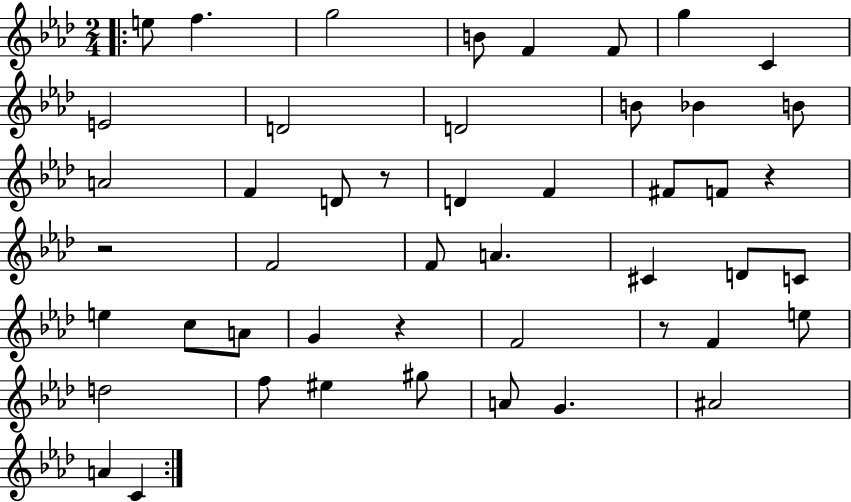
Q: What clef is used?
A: treble